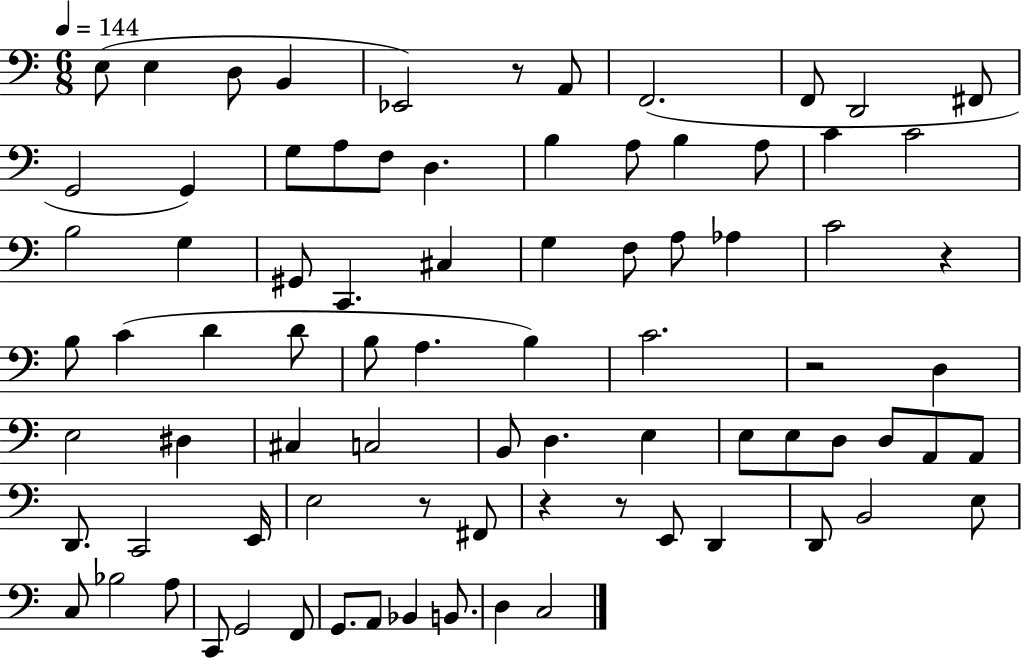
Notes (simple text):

E3/e E3/q D3/e B2/q Eb2/h R/e A2/e F2/h. F2/e D2/h F#2/e G2/h G2/q G3/e A3/e F3/e D3/q. B3/q A3/e B3/q A3/e C4/q C4/h B3/h G3/q G#2/e C2/q. C#3/q G3/q F3/e A3/e Ab3/q C4/h R/q B3/e C4/q D4/q D4/e B3/e A3/q. B3/q C4/h. R/h D3/q E3/h D#3/q C#3/q C3/h B2/e D3/q. E3/q E3/e E3/e D3/e D3/e A2/e A2/e D2/e. C2/h E2/s E3/h R/e F#2/e R/q R/e E2/e D2/q D2/e B2/h E3/e C3/e Bb3/h A3/e C2/e G2/h F2/e G2/e. A2/e Bb2/q B2/e. D3/q C3/h